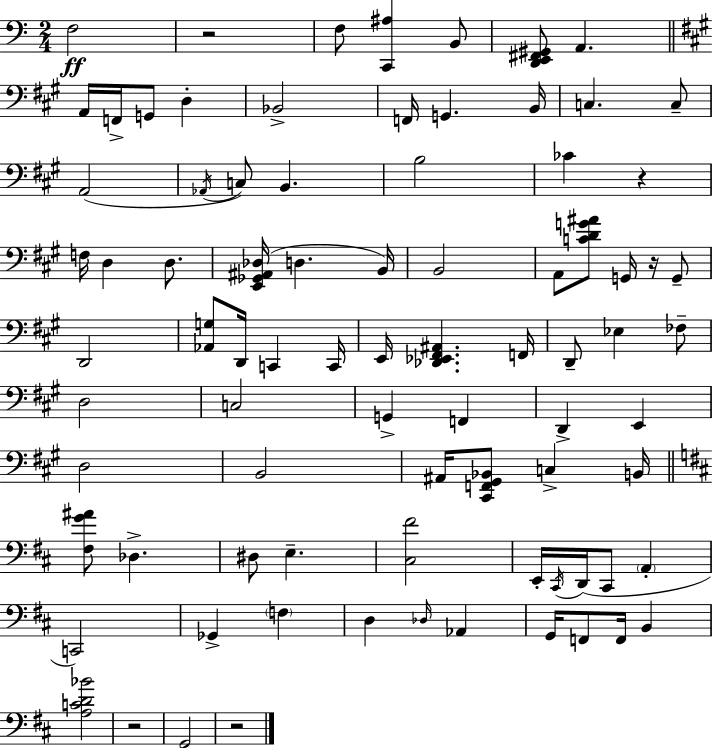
X:1
T:
M:2/4
L:1/8
K:C clef=bass
!ff!F,4 | z4 | F, [C,,^A,]2 B,, | [D,,E,,^F,,^G,,] A,,3 ||
K:A clef=bass
A,,/2 !accent!=F,,/2 =G,, .D,2 | !accent!_B,,4 | =F,,/2 =G,,3 B,,/2 | =C,3 !tenuto!=C, |
(A,,4 | {/_A,,/2} =C,) B,,3 | B,4 | _C2 z2 |
=F,/2 D,2 D,3/2 | ([E,,_G,,^A,,_D,]/2 =D,3 B,,/2) | B,,4 | A,, [=CD=G^A] =G,,/2 z/2 !tenuto!=G,, |
D,,4 | [_A,,=G,] D,,/2 =C,,2 =C,,/2 | E,,/2 [_D,,_E,,F,,^A,,]3 =F,,/2 | !tenuto!D,, _E,2 !tenuto!_F, |
D,4 | =C,4 | !accent!=G,,2 =F,,2 | !accent!D,,2 E,,2 |
D,4 | B,,4 | ^A,,/2 [C,,=F,,G,,_B,,] !accent!=C,2 =B,,/2 ||
K:Bm clef=bass
[F,G^A] !accent!_D,3 | ^D, !tenuto!E,3 | [C,F]4 | .E,,/2 {/C,,/2} (D,,/2 C,, .A,,2 |
=C,,4) | !accent!_G,,2 =F,2 | D,2 {_D,/2} _A,,2 | G,,/2 =F,, =F,,/2 B,,2 |
[A,=CD_B]4 | z4 | G,,4 | z4 |]